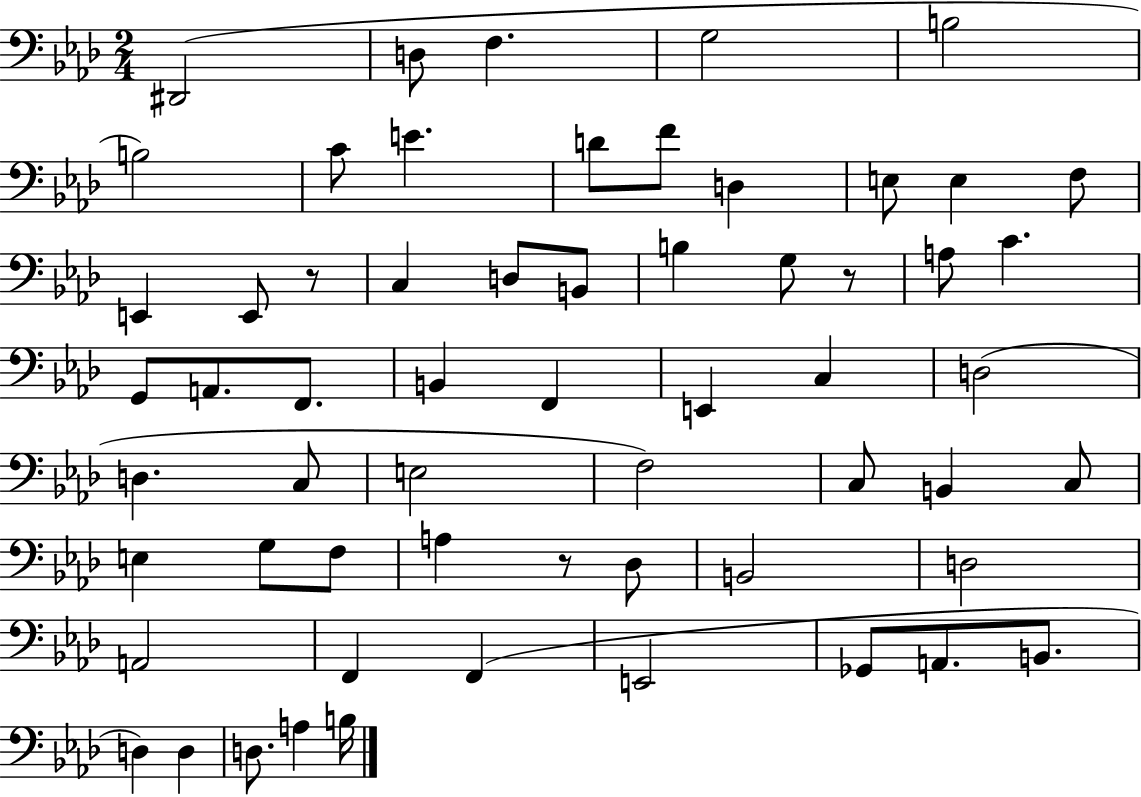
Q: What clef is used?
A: bass